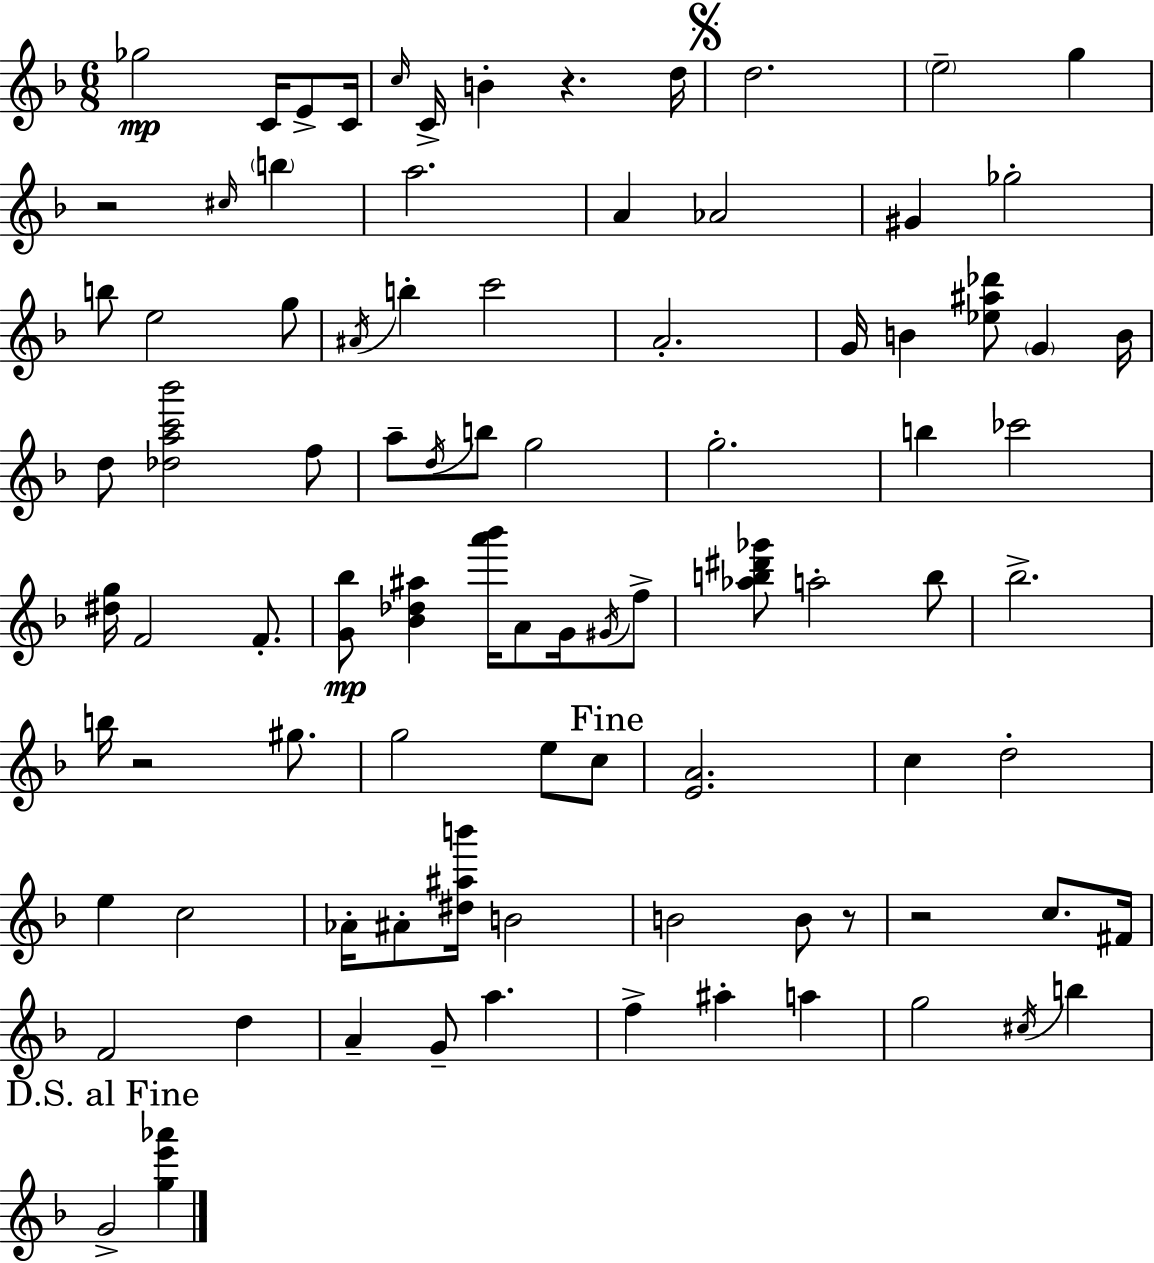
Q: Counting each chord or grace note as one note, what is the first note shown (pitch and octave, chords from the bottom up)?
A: Gb5